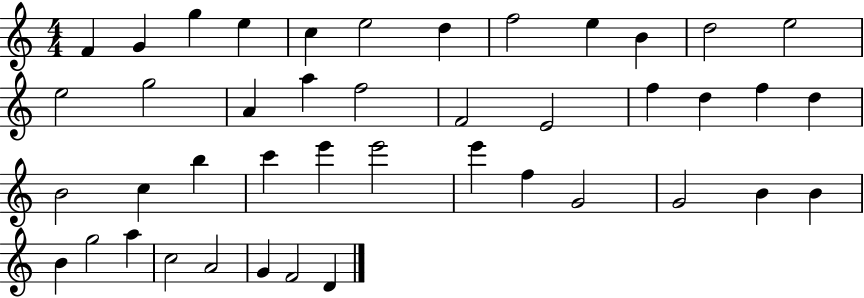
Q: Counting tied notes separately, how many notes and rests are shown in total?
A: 43